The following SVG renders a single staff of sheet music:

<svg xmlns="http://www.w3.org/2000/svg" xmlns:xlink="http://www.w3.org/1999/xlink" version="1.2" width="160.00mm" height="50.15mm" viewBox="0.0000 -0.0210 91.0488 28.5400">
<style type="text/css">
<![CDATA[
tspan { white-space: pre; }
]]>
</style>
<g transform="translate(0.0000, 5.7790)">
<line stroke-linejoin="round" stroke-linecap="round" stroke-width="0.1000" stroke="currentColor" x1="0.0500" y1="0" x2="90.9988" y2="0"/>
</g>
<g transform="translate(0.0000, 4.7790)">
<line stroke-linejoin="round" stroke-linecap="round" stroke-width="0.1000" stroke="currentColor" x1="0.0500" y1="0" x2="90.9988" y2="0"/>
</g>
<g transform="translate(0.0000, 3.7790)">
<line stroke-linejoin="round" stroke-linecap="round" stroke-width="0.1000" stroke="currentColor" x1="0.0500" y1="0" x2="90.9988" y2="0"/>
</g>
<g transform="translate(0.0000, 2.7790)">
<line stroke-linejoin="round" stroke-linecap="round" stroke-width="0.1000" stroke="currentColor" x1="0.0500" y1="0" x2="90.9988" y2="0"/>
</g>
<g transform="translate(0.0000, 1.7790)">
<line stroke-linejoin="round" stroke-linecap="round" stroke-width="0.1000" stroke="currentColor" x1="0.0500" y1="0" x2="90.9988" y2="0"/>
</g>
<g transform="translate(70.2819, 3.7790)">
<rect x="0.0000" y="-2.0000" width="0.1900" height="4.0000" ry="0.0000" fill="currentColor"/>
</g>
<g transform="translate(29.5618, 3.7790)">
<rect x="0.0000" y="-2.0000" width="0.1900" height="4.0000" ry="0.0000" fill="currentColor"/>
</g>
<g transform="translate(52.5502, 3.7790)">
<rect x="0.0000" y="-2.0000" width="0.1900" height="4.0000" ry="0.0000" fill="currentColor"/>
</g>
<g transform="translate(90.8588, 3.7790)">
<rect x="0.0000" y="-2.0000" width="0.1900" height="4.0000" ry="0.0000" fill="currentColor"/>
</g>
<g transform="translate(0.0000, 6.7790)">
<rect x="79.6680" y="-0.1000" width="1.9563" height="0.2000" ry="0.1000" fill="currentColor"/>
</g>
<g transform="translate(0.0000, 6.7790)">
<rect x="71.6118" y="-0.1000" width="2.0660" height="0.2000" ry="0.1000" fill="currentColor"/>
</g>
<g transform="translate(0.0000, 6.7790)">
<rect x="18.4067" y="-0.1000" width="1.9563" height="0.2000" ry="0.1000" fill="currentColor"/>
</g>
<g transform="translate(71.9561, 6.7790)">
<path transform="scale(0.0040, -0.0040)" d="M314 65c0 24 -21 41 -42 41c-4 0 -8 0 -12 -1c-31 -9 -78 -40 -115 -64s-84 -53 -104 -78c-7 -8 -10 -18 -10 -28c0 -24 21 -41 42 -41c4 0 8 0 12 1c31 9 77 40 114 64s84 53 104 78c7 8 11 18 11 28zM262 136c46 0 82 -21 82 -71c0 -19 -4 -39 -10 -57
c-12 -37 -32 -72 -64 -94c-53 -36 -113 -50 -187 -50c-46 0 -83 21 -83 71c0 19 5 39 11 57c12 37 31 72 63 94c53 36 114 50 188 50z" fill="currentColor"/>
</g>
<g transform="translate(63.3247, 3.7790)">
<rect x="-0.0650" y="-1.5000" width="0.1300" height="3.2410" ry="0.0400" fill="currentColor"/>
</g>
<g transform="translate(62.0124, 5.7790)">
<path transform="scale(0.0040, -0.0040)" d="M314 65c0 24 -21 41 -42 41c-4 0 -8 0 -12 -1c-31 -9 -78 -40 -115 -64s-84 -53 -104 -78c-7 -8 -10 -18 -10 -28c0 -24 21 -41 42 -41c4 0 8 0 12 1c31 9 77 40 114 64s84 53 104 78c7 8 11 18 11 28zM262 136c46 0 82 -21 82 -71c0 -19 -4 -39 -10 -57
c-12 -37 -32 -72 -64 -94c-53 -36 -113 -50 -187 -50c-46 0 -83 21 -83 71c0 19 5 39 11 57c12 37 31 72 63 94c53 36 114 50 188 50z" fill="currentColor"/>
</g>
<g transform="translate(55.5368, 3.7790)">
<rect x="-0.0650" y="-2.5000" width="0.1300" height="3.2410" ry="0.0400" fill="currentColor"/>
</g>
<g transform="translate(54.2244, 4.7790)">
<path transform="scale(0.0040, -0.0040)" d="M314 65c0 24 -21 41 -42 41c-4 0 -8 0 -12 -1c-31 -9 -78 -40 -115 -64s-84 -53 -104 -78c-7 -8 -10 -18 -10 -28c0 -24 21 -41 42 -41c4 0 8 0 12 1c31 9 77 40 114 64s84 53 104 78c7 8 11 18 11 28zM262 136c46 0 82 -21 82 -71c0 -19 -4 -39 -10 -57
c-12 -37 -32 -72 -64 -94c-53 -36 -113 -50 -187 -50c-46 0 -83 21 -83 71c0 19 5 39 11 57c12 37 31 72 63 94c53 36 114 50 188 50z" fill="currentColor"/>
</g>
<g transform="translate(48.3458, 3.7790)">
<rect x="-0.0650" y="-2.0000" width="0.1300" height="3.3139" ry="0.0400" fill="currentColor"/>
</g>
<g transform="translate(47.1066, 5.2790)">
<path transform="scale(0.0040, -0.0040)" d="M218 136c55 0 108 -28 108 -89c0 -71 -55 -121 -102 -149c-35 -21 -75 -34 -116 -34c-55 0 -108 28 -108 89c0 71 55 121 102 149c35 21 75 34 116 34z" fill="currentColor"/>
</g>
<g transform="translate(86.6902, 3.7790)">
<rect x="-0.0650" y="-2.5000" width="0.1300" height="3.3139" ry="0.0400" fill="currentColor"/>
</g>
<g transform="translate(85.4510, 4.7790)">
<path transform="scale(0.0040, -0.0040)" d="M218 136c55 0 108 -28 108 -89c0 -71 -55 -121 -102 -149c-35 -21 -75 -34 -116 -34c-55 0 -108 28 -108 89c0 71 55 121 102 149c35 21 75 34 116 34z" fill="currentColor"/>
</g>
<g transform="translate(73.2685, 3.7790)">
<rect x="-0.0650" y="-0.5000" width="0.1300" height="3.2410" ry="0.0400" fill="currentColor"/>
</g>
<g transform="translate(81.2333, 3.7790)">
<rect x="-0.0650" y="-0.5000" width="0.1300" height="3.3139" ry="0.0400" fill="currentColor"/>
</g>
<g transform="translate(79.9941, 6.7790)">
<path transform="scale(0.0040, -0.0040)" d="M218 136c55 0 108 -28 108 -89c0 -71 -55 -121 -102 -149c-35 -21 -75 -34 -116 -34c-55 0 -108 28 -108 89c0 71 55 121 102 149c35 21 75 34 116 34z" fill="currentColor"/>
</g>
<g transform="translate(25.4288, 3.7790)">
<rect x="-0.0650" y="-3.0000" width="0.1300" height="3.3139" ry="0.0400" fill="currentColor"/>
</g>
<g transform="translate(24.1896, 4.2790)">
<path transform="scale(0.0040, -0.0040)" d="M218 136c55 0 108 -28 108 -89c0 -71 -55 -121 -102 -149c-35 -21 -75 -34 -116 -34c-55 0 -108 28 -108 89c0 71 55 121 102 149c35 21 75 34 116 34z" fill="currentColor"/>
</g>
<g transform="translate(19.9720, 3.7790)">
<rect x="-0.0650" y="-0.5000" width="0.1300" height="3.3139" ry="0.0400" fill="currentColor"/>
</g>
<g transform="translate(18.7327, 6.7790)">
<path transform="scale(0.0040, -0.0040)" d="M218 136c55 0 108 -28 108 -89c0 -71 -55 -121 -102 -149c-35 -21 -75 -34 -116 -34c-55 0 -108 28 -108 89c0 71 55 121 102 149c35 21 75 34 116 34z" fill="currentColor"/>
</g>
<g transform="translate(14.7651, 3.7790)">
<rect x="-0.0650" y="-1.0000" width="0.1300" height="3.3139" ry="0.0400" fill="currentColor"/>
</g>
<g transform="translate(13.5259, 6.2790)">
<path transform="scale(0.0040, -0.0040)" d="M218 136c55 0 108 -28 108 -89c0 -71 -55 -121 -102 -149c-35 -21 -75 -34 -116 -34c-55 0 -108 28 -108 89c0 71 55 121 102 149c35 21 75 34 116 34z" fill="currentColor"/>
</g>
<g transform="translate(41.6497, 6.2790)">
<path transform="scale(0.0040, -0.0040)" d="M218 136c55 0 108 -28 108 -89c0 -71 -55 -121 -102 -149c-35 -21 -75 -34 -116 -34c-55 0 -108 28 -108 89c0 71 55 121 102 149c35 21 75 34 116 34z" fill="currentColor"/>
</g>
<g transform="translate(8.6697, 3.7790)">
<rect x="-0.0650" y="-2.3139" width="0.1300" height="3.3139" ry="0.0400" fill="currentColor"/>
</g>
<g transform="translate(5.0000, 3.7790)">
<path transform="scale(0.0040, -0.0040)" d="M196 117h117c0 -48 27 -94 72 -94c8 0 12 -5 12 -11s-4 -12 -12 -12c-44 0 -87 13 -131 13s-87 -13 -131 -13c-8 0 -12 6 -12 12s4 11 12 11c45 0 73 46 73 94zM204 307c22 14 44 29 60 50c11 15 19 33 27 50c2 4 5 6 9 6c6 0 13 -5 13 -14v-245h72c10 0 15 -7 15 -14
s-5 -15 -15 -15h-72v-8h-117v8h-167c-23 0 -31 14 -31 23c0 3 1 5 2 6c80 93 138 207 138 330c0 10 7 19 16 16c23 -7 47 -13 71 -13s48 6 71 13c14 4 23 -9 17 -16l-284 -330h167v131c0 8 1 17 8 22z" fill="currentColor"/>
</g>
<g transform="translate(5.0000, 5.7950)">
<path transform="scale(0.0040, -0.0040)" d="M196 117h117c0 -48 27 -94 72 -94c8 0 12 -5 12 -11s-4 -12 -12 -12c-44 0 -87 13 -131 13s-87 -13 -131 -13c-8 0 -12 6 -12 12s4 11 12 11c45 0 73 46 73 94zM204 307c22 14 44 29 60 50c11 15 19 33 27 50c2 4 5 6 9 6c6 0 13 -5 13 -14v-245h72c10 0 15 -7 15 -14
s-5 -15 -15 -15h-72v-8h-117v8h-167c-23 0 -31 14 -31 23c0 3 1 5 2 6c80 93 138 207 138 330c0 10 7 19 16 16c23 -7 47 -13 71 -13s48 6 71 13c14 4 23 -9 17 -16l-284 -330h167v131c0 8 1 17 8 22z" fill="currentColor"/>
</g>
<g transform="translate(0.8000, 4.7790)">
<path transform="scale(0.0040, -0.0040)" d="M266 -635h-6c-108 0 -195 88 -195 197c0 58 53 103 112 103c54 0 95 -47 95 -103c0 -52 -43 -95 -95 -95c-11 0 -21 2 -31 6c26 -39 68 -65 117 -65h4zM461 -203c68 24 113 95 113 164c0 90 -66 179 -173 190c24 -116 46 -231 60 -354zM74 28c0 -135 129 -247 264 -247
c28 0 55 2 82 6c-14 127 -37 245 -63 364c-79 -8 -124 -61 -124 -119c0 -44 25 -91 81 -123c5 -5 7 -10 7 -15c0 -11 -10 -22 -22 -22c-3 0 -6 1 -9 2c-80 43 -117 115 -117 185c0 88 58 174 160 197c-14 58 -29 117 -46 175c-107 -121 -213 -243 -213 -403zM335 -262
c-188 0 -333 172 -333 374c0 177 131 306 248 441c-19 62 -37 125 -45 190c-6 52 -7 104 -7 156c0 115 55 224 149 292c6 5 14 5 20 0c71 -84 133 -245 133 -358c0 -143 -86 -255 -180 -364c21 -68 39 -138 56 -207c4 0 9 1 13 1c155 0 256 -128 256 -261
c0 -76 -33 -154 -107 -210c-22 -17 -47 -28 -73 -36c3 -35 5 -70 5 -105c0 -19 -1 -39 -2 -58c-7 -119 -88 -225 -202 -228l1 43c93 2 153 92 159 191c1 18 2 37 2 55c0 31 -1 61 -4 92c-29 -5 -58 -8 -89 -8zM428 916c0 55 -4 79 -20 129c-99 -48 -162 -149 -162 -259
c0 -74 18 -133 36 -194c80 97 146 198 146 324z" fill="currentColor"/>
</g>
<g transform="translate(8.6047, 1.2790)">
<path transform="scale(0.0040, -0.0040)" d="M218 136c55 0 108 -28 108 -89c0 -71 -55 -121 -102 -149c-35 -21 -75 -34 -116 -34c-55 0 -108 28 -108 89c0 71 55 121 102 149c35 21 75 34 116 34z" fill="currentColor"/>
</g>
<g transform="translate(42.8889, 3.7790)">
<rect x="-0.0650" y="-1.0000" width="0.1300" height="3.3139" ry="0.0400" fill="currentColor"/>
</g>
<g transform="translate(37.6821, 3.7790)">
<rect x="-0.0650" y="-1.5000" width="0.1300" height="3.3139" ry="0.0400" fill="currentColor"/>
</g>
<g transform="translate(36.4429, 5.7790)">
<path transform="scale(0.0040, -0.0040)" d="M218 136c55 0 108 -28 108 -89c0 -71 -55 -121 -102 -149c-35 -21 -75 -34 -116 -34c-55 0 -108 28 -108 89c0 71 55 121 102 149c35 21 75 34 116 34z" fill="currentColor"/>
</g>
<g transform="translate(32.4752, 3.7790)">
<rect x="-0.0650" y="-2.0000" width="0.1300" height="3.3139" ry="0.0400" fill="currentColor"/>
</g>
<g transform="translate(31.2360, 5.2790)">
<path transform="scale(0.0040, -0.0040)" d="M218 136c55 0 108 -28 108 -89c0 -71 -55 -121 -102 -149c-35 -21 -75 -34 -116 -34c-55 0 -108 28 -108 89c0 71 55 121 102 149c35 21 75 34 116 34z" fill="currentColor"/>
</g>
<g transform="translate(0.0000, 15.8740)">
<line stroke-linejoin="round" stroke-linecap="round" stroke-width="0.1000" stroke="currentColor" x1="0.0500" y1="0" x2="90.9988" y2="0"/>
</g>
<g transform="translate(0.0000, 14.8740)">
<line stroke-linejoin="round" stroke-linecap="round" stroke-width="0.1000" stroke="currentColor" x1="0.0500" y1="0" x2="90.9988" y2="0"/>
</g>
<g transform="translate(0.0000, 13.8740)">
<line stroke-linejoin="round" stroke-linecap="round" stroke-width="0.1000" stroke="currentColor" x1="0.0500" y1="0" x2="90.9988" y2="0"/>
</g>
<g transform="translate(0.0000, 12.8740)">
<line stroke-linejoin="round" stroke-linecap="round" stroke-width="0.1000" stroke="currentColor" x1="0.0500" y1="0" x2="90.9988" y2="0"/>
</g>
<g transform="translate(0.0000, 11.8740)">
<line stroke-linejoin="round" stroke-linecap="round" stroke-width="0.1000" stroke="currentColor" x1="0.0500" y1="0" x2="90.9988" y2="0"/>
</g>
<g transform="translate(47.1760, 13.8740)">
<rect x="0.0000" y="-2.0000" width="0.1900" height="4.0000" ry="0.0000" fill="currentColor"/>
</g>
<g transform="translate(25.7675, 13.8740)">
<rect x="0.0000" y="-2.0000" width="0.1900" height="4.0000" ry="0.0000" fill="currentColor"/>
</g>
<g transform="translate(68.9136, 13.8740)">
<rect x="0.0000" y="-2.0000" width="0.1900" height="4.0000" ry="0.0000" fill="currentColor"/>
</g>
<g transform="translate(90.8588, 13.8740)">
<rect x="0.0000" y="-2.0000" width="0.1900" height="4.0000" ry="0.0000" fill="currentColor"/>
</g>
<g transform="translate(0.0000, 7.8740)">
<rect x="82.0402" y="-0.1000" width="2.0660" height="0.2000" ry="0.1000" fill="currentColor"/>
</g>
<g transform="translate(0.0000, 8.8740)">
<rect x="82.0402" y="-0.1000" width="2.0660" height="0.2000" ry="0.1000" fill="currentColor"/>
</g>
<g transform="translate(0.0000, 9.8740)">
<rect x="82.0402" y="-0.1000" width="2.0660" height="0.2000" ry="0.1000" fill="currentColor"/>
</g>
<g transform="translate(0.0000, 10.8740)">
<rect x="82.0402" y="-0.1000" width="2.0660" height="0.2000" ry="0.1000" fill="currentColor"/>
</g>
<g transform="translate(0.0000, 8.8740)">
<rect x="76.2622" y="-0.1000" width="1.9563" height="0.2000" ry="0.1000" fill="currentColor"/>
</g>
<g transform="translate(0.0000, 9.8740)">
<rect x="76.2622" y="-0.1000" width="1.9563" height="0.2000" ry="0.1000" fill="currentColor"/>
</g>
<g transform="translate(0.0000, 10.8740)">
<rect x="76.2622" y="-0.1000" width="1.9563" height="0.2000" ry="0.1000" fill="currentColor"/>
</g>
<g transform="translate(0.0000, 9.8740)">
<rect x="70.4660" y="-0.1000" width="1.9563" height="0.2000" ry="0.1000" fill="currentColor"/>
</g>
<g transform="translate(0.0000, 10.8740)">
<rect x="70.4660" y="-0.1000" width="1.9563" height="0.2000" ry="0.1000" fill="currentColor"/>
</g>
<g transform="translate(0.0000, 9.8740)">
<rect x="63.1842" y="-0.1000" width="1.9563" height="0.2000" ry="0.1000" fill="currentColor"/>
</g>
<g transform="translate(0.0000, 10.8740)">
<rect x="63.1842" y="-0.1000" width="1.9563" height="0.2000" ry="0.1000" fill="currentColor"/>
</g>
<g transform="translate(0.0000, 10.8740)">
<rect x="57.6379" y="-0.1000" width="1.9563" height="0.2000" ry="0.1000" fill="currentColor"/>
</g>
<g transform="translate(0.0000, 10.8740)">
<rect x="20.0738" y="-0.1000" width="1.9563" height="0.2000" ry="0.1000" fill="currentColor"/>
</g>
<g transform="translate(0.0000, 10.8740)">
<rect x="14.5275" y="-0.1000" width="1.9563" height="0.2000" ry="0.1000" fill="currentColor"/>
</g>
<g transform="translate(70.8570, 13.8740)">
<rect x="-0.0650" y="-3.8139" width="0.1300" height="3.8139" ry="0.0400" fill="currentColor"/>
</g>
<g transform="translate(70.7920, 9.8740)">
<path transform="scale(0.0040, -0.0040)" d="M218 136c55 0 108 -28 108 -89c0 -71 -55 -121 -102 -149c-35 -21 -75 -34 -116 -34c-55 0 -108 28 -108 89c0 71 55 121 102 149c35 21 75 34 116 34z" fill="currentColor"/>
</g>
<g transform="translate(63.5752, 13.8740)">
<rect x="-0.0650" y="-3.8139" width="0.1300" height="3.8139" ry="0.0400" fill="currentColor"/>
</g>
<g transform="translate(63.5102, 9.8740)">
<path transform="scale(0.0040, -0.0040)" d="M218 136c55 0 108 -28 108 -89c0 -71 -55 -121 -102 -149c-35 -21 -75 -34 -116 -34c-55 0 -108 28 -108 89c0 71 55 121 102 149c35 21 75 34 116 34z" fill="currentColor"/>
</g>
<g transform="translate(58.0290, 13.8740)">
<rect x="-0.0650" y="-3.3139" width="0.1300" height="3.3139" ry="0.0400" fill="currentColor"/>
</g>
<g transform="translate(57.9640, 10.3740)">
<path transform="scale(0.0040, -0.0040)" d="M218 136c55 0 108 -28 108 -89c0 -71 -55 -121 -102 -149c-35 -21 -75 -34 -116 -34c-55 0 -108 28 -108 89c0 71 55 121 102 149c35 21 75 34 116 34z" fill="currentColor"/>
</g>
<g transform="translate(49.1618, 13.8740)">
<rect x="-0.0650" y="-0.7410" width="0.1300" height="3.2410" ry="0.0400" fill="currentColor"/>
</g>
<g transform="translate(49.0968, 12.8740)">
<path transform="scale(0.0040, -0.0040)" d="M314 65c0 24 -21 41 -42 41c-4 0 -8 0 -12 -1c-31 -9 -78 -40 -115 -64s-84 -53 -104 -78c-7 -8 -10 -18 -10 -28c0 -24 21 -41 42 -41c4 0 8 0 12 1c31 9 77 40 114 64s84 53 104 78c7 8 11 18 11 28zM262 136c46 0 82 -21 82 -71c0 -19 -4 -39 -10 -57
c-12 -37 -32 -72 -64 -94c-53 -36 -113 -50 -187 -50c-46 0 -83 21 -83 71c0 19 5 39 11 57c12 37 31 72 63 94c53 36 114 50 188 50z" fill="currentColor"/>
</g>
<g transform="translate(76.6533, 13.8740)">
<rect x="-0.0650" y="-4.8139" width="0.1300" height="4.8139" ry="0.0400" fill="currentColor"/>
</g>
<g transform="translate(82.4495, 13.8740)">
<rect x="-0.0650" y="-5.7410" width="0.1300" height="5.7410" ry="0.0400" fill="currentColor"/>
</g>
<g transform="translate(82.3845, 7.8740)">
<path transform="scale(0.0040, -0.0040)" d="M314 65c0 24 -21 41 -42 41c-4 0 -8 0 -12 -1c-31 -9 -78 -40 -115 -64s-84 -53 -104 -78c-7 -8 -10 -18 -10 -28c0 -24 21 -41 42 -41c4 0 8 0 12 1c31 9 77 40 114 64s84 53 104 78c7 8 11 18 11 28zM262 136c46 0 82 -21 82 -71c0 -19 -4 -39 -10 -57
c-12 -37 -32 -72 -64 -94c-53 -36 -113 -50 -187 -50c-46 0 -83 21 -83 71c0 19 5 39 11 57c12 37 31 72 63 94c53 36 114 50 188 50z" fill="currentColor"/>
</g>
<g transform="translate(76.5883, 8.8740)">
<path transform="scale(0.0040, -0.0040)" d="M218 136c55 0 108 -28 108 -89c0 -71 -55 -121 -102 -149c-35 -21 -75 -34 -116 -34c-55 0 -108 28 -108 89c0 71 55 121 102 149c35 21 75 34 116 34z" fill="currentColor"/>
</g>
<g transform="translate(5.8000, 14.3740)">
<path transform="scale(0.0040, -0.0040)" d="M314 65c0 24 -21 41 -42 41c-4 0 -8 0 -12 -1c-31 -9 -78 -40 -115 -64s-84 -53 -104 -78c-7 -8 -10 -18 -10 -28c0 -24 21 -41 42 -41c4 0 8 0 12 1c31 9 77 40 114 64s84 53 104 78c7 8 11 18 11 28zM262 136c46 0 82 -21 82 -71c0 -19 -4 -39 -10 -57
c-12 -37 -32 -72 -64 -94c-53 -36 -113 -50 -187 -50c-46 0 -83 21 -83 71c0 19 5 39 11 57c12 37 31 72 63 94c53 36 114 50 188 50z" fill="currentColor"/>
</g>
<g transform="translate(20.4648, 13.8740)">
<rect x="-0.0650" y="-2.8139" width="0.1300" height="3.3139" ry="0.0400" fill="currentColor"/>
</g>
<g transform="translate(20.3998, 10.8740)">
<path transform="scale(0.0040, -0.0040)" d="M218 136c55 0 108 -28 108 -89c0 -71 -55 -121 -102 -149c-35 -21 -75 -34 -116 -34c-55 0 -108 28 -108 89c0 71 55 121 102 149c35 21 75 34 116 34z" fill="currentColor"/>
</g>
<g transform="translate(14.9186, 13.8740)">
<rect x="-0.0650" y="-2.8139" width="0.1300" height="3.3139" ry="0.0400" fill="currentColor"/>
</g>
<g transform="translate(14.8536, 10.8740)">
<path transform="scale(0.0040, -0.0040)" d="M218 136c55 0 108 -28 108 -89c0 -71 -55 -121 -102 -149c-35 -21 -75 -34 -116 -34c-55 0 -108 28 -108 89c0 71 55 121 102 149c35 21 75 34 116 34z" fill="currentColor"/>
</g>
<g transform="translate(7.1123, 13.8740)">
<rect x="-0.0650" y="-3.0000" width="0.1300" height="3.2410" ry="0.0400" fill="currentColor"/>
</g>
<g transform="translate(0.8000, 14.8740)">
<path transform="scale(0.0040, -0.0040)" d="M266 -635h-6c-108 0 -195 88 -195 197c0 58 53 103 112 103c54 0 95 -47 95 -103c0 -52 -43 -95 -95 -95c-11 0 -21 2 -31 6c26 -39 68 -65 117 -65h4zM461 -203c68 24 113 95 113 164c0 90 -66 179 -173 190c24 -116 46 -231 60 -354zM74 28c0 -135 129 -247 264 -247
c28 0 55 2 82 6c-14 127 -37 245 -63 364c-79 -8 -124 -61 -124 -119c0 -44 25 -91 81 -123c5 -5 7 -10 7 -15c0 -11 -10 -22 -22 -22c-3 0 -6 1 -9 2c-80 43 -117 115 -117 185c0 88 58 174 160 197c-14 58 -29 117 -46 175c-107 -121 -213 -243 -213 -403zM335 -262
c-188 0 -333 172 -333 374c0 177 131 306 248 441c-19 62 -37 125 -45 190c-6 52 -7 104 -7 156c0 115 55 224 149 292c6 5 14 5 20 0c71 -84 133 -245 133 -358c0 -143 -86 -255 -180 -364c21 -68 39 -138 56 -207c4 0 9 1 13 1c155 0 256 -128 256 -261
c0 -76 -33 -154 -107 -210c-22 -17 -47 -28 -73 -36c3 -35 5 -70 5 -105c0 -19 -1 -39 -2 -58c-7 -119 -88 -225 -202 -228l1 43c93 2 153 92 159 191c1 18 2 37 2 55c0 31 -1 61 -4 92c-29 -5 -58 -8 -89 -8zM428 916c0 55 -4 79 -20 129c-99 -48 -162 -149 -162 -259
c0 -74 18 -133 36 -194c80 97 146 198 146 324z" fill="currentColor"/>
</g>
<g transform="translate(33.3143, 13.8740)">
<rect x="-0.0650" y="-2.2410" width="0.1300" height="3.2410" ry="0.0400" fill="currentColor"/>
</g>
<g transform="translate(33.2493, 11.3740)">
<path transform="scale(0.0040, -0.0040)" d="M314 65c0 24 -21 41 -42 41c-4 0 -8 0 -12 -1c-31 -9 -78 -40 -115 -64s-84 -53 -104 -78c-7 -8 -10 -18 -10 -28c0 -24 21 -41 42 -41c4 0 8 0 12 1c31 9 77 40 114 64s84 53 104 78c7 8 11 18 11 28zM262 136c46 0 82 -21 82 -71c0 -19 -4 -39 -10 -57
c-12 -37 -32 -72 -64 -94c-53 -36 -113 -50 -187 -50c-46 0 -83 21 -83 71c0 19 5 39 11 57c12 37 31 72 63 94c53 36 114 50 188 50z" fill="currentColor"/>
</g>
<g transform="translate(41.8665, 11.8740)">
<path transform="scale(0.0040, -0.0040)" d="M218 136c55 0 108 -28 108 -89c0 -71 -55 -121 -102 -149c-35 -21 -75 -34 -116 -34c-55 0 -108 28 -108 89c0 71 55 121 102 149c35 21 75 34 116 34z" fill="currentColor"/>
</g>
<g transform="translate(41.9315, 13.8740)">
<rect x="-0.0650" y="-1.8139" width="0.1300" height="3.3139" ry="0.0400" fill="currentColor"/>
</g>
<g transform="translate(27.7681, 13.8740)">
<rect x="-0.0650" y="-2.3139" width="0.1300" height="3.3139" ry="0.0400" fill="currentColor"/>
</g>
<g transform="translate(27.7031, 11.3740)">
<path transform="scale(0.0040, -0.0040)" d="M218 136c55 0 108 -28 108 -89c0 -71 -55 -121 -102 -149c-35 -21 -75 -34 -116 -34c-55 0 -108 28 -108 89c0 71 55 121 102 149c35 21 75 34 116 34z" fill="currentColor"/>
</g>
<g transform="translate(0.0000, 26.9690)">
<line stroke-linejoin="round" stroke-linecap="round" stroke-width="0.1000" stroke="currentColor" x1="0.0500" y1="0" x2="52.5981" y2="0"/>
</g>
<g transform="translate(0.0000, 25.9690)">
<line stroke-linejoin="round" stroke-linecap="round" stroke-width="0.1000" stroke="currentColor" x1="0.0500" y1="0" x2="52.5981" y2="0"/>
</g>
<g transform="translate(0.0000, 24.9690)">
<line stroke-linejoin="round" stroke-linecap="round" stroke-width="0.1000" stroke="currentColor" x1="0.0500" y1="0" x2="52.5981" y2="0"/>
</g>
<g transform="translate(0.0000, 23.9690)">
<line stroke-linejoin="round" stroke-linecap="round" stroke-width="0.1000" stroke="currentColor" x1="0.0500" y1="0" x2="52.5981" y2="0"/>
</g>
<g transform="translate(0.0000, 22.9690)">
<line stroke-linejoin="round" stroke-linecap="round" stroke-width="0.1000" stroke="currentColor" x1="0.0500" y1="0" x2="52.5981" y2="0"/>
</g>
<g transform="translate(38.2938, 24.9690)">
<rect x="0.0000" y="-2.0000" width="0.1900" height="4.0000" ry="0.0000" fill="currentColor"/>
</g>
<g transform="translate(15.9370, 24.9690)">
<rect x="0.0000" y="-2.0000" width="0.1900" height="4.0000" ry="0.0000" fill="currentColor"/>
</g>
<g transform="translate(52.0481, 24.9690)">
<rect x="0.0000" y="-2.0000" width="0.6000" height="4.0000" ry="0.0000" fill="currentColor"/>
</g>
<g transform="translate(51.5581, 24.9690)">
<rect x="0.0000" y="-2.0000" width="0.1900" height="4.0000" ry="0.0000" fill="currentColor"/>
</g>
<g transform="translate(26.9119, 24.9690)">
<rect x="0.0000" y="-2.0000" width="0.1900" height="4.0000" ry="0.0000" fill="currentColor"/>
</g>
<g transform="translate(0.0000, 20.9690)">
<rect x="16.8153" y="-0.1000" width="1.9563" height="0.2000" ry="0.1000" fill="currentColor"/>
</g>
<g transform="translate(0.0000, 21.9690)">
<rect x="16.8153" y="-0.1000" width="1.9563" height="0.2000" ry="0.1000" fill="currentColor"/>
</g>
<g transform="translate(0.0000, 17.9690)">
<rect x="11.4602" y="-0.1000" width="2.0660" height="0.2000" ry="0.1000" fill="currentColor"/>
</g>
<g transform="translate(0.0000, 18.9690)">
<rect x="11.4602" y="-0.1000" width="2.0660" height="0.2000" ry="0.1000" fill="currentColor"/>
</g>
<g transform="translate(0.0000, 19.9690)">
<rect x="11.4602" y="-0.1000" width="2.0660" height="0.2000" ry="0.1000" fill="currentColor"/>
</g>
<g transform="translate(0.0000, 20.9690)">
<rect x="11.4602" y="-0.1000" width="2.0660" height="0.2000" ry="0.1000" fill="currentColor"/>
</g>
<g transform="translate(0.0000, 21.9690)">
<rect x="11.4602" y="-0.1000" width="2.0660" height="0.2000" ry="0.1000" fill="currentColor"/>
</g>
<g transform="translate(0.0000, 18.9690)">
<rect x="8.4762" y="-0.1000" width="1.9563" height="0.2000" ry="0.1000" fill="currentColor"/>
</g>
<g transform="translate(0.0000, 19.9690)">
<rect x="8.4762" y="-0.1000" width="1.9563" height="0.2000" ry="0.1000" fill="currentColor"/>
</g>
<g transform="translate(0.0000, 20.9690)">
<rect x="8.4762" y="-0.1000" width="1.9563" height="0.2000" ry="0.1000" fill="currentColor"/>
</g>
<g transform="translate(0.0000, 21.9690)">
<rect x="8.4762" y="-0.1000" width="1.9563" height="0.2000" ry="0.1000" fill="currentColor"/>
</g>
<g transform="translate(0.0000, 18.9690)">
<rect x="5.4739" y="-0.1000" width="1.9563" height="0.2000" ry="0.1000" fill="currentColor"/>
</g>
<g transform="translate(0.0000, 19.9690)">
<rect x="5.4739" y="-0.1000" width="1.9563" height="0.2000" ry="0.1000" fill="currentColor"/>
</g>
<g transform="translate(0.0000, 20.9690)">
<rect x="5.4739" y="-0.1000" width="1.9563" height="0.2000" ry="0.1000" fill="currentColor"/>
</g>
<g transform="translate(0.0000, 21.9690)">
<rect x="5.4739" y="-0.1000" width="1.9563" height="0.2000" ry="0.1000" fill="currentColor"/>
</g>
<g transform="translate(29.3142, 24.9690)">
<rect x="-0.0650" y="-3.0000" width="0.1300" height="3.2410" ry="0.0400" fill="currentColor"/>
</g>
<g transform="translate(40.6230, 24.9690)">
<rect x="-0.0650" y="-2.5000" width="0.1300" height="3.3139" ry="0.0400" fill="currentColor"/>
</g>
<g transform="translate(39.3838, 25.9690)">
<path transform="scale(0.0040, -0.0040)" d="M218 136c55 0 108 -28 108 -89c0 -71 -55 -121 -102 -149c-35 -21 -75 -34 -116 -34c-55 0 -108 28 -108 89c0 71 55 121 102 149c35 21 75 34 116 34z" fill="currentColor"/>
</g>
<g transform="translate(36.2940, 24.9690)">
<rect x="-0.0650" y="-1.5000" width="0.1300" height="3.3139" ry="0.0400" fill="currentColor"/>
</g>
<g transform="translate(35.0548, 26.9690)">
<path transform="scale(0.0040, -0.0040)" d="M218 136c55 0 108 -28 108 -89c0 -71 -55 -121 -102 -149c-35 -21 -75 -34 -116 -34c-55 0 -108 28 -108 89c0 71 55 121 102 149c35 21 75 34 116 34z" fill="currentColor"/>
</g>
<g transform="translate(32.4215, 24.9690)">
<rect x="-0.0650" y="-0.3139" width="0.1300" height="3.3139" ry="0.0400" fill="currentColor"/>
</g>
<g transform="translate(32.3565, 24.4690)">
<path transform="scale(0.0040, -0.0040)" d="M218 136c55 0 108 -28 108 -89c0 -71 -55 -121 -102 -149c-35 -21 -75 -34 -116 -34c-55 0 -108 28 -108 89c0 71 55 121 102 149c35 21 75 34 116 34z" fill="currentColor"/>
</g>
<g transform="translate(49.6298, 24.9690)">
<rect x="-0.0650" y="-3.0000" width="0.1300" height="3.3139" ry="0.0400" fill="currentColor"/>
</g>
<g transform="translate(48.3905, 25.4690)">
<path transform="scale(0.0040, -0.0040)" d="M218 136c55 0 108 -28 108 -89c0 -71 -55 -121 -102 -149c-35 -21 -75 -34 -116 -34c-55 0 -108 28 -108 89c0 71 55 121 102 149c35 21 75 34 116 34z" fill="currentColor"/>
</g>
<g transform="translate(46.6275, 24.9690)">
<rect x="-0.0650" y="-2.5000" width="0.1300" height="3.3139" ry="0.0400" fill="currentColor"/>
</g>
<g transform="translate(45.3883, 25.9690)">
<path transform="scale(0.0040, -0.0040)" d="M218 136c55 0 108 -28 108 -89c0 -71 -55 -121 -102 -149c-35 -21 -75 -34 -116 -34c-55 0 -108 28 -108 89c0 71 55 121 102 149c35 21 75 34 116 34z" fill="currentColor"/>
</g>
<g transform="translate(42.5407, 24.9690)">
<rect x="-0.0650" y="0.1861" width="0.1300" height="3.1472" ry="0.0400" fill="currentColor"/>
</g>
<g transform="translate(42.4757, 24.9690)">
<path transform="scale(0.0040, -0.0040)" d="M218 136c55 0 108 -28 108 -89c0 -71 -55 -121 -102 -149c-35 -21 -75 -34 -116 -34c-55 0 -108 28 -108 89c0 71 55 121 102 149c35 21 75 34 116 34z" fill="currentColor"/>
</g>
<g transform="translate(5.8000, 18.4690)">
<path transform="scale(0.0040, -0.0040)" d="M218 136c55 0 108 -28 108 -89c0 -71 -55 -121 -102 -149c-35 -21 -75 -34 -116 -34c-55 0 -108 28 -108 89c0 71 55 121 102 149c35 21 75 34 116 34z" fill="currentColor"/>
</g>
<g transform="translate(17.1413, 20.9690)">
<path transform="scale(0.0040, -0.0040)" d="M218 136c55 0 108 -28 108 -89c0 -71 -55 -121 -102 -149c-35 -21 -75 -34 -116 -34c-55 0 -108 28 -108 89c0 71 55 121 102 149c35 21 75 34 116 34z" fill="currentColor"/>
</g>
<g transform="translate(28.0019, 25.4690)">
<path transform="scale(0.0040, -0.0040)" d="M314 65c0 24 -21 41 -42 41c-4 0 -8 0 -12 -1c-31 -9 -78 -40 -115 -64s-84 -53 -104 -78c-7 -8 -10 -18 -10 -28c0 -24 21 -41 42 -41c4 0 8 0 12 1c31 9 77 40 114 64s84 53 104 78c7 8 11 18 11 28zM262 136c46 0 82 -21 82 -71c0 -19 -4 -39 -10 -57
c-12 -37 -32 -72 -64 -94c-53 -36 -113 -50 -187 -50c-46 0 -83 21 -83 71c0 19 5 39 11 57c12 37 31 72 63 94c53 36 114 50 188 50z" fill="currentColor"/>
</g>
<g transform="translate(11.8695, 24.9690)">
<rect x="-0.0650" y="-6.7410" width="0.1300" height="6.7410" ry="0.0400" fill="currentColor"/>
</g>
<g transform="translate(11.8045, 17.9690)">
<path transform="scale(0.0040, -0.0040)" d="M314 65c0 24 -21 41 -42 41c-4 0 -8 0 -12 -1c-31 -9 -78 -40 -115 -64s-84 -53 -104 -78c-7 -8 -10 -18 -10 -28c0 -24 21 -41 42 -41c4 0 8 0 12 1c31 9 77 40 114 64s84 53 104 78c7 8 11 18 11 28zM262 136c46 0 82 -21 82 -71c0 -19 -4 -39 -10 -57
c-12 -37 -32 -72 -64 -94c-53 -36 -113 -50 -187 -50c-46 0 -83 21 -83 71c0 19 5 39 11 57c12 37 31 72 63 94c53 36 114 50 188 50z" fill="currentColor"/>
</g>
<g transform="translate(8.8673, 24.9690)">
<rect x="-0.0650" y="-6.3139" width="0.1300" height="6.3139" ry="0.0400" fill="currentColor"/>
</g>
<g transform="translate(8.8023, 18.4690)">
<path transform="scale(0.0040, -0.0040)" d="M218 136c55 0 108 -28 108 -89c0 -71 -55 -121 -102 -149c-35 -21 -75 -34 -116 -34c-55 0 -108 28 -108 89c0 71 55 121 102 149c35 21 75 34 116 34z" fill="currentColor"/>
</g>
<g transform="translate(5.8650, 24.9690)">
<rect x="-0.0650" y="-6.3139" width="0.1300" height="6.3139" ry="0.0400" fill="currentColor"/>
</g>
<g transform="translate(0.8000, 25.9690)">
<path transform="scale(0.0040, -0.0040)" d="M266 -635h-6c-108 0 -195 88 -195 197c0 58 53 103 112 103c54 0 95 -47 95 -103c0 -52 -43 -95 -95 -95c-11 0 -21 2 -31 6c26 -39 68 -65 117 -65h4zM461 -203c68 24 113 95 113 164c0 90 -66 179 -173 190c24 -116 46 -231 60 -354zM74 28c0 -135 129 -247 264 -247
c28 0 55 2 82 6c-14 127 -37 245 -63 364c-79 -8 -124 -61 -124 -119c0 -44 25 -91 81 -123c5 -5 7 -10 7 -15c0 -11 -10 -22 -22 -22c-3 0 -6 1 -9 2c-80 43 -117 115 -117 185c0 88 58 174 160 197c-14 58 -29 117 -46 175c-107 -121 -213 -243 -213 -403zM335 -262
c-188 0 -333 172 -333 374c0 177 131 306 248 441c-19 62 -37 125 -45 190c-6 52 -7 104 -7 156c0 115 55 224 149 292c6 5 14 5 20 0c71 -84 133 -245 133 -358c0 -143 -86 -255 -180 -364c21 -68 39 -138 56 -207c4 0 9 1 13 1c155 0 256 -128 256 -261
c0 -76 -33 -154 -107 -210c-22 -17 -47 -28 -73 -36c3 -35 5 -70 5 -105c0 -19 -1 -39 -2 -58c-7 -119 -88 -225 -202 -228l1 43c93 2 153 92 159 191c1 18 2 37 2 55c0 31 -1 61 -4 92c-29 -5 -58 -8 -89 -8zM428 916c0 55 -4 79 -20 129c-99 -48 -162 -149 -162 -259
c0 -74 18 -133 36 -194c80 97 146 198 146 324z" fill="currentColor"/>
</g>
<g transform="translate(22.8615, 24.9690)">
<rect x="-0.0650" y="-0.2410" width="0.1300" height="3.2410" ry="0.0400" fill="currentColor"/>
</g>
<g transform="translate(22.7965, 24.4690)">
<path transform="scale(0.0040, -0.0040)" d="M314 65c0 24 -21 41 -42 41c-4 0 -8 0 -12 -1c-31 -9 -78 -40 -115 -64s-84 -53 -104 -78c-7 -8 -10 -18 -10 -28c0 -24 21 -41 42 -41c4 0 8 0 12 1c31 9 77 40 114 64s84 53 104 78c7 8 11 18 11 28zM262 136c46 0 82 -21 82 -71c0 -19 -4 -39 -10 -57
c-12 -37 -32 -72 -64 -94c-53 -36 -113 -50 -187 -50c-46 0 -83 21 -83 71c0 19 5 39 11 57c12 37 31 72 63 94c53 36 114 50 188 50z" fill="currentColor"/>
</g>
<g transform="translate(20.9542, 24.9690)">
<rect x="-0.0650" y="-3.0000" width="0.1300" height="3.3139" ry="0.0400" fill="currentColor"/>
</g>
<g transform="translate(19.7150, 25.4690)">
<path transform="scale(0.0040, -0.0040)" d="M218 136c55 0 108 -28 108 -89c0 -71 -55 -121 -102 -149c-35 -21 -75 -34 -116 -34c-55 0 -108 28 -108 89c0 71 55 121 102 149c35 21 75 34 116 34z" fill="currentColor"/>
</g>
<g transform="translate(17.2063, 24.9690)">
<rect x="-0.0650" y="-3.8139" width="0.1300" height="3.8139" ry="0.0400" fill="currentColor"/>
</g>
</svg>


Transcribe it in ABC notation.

X:1
T:
M:4/4
L:1/8
K:C
g2 D2 C2 A2 | F2 E2 D2 F2 | G4 E4 | C4 C2 G2 |
A4 a2 a2 | g2 g4 f2 | d4 b2 c'2 | c'2 e'2 g'4 |
a'2 a'2 b'4 | c'2 A2 c4 | A4 c2 E2 | G2 B2 G2 A2 |]